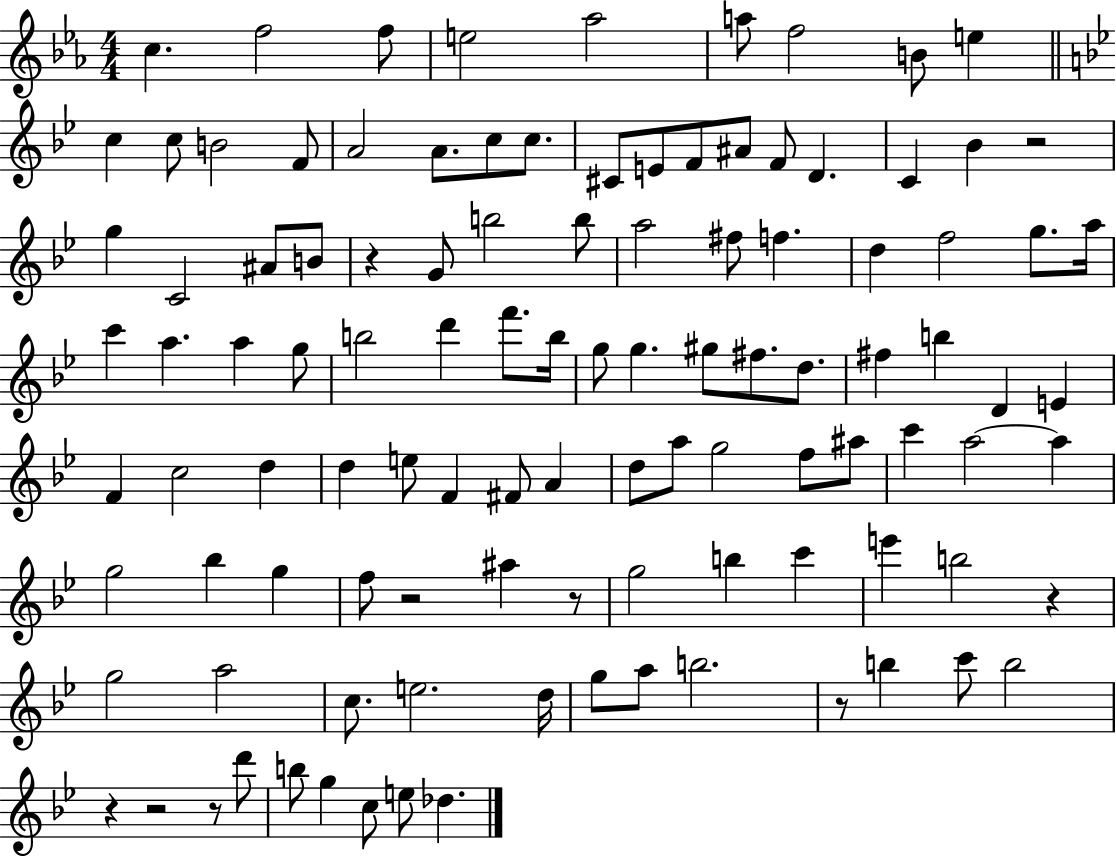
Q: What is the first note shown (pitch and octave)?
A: C5